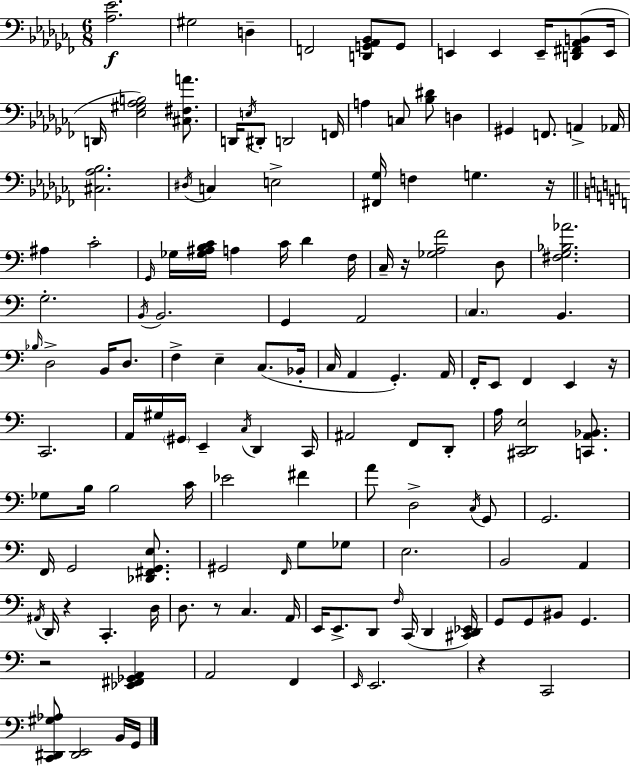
X:1
T:
M:6/8
L:1/8
K:Abm clef=bass
!f![A,E]6 | ^G,4 !tenuto!=D,2 | =F,,4 [=D,,=G,,A,,B,,] =G,, | =E,,2 =E,,2 !tenuto!=E,,/2 ([=D,,^F,,A,,=B,,] =E,,/2 |
=D,,/2 [E,^G,A,=B,]4) [^C,^F,=A]3/2 | =D,,/2 {/=E,/2} .^D,, =D,,4 =F,,/2 | =A,2 =C, [B,^D] =D,2 | ^G,,2 =F,,3/2 !accent!=A,,2 _A,,/2 |
[^C,A,B,]6 | {/^D,/2} =C,2 !accent!=E,4 | [^F,,G,]/2 =F,2 =G,3 z/2 ||
K:C clef=bass
^A,2 .C4 | {G,,/2} _G,/2 [_G,^A,B,C]/2 =A,2 C/2 D2 F,/2 | !tenuto!C,/2 z/2 [_G,A,F]4 D, | [^F,G,_B,_A]6 |
.G,6 | {/B,,/2} B,,6 | G,,2 A,,4 | C,3 B,,3 |
{_B,/2} !accent!D,4 =B,,/2 D,3/2 | !accent!F,2 !tenuto!E,2 (C,3/2 ._B,,/2 | C,/2 A,,2 .G,,3) A,,/2 | .F,,/2 E,, F,,2 E,,2 z/2 |
C,,6 | A,,/2 ^G,/2 ^G,,/2 !tenuto!E,,2 {/C,/2} D,,2 C,,/2 | ^A,,4 F,, .D,, | A,/2 [^C,,D,,E,]4 [=C,,A,,_B,,]3/2 |
_G, B,/2 B,4 C/2 | _E4 ^F2 | A !accent!D,4 {/C,/2} G,, | G,,6 |
F,,/2 G,,4 [_D,,^F,,G,,E,]3/2 | ^G,,4 {F,,/2} =G, _G, | E,6 | B,,4 A,,2 |
{/^A,,/2} D,,/2 z2 .C,,3 D,/2 | D,3/2 z C,3 A,,/2 | E,,/2 !accent!E,,3/2 D,, {F,/2} (C,,/2 D,,2 [^C,,D,,_E,,]/2) | G,, G,, ^B,, G,,3 |
z4 [_E,,^F,,_G,,A,,]2 | A,,4 F,,2 | {E,,/2} E,,6 | z2 C,,4 |
[C,,^D,,^G,_A,] [^D,,E,,]4 B,,/2 =G,,/2 |]